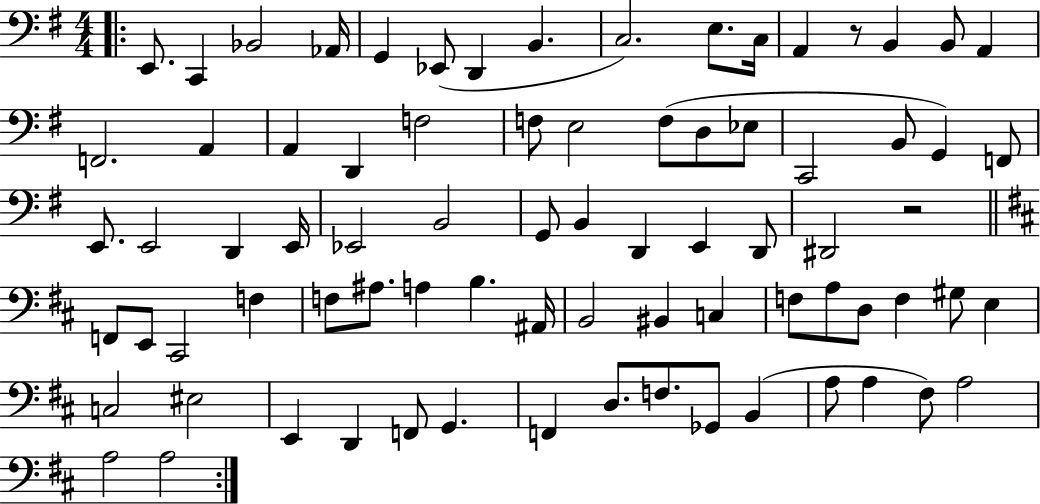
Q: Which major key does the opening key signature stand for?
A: G major